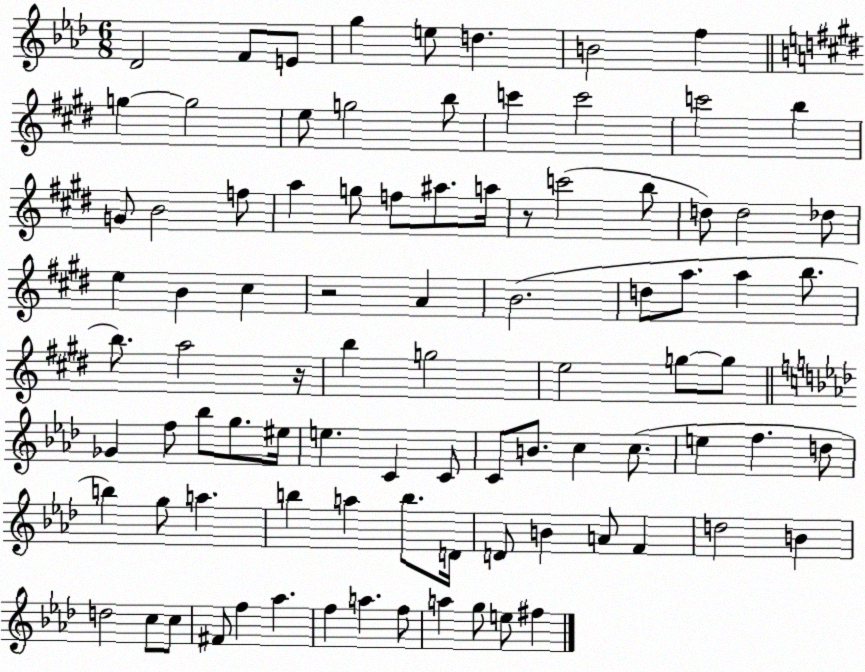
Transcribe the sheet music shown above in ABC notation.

X:1
T:
M:6/8
L:1/8
K:Ab
D4 F =E | g2 =e =d3 | =B4 f2 ||
K:E
=g2- =g4 | e =g4 b | =c'2 =c'4 | =c'4 b2 |
=G B4 =f | a2 =g =f ^a3/2 =a/2 | z (=c'4 b | =d) =d4 _d |
e2 B2 c2 | z4 A2 | (B6 | =d a3/2 a2 b3/2 |
b3/2) a4 z/2 | b2 =g4 | e4 =g- =g ||
K:Ab
_G2 f b =g3/2 ^e/2 | =e3 C2 C | C =B3/2 c2 (c3/2 | =e2 f3 =d |
=b2) g =a3 | =b2 =a2 =b3/2 =D/2 | =D =B2 =A F2 | =d4 =B2 |
=d4 c c | ^F =f2 a3 | f2 =a3 f | =a2 g =e ^f2 |]